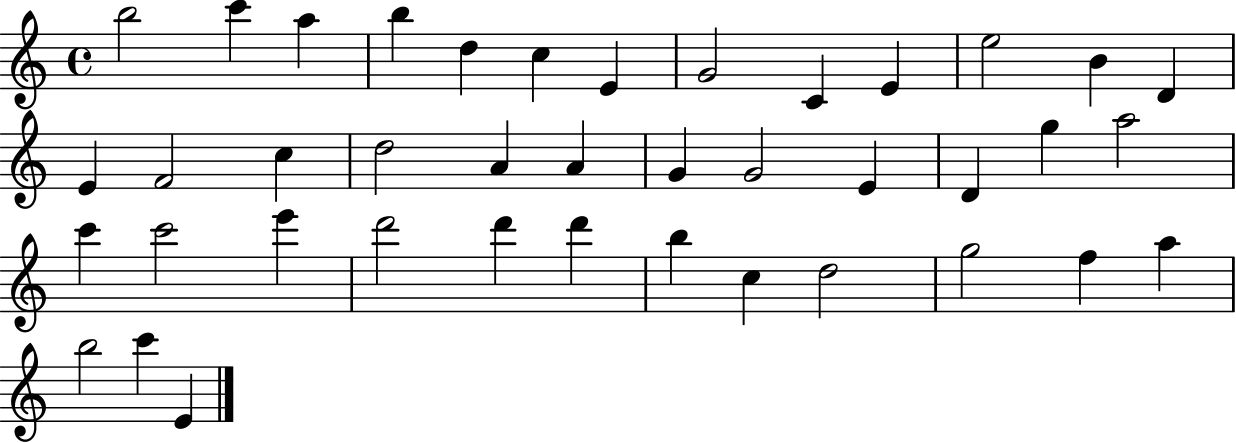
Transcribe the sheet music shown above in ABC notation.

X:1
T:
M:C
L:1/8
K:C
b4 c'2 a2 | b2 d2 c2 E2 | G4 C2 E2 | e4 B2 D2 |
E2 F4 c2 | d4 A2 A2 | G2 G4 E2 | D2 g2 a4 |
c'2 c'4 e'2 | d'4 d'2 d'2 | b2 c2 d4 | g4 f2 a2 |
b4 c'2 E2 |]